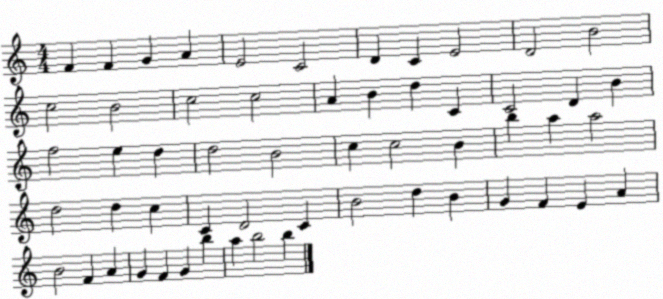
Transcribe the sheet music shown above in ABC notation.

X:1
T:
M:4/4
L:1/8
K:C
F2 F2 G2 A2 | E4 C4 | D2 C2 E4 | D4 B4 |
c4 B4 | c4 c4 | A2 B2 d2 C2 | C4 D2 B2 |
f4 e2 d2 | d4 B4 | c2 c4 B2 | b2 a2 a4 |
d4 d2 c2 | C2 D4 C2 | B4 d2 B2 | G2 F2 E2 A2 |
B4 F2 A2 | G2 F2 G2 b2 | a2 b4 b2 |]